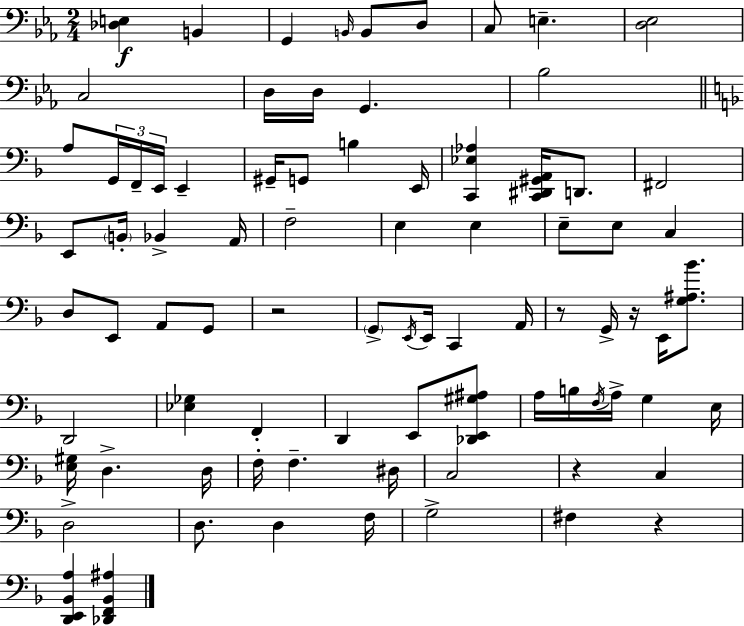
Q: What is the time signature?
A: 2/4